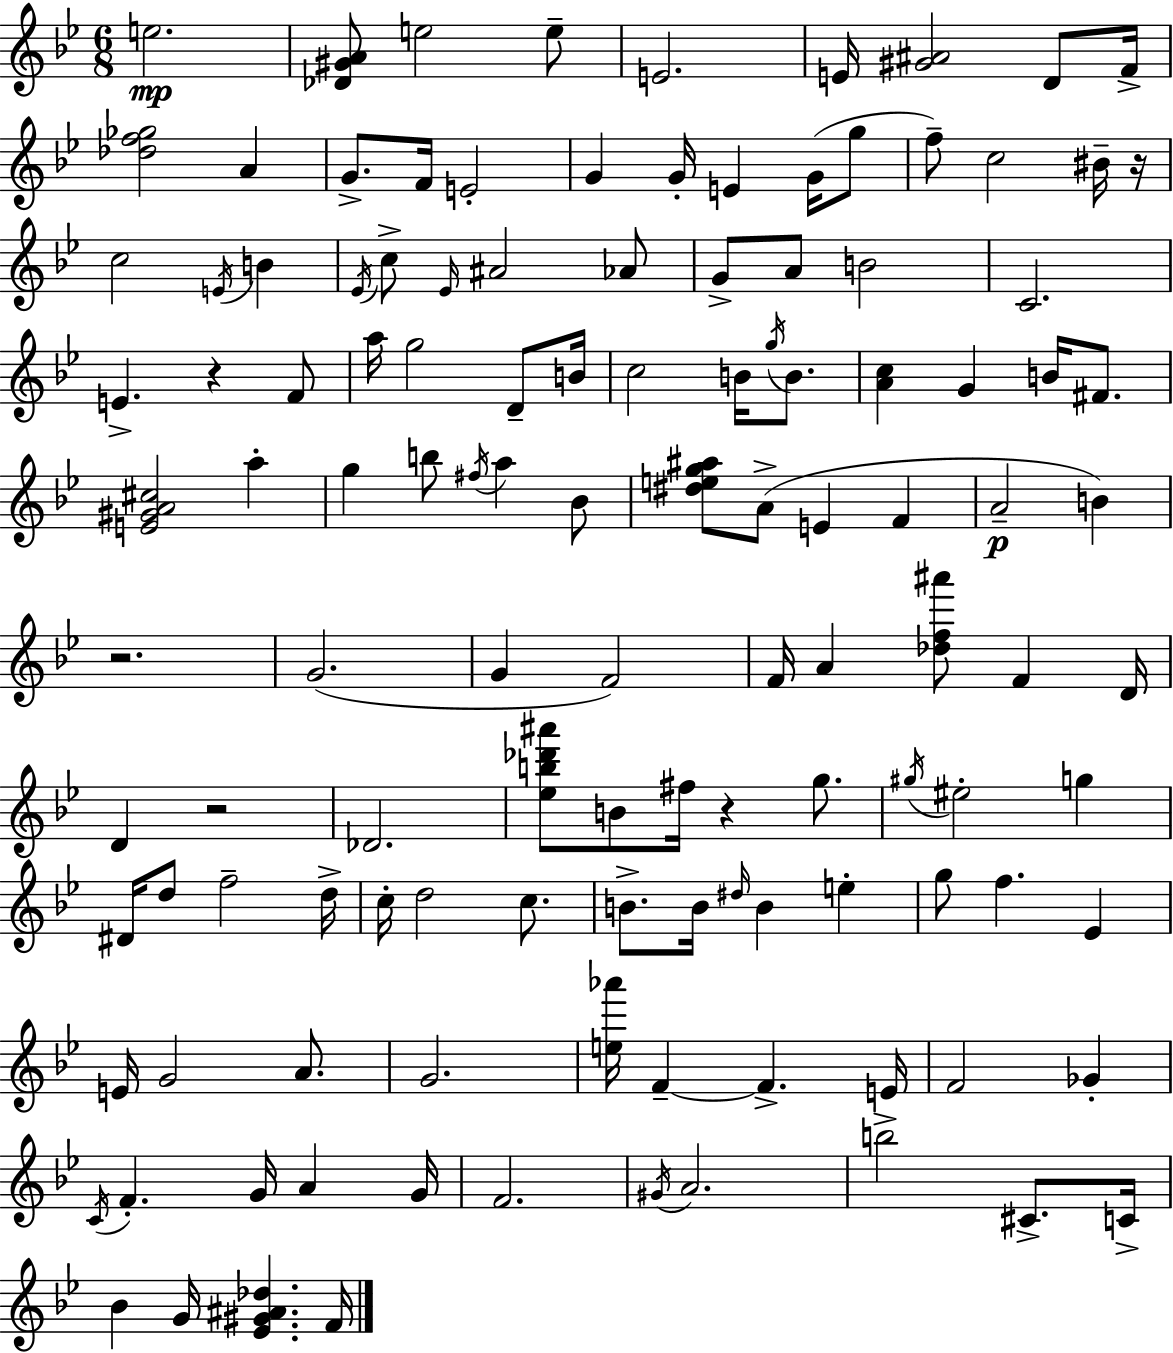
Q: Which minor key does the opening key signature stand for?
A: G minor